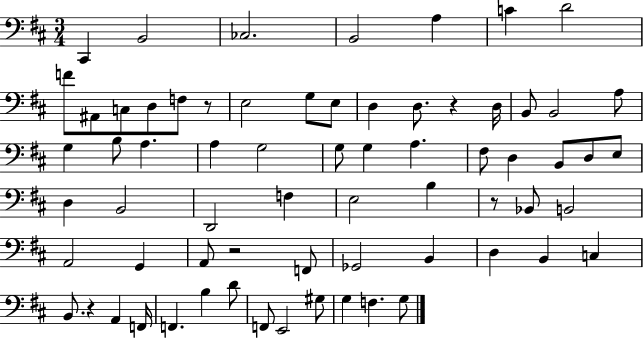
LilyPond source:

{
  \clef bass
  \numericTimeSignature
  \time 3/4
  \key d \major
  cis,4 b,2 | ces2. | b,2 a4 | c'4 d'2 | \break f'8 ais,8 c8 d8 f8 r8 | e2 g8 e8 | d4 d8. r4 d16 | b,8 b,2 a8 | \break g4 b8 a4. | a4 g2 | g8 g4 a4. | fis8 d4 b,8 d8 e8 | \break d4 b,2 | d,2 f4 | e2 b4 | r8 bes,8 b,2 | \break a,2 g,4 | a,8 r2 f,8 | ges,2 b,4 | d4 b,4 c4 | \break b,8. r4 a,4 f,16 | f,4. b4 d'8 | f,8 e,2 gis8 | g4 f4. g8 | \break \bar "|."
}